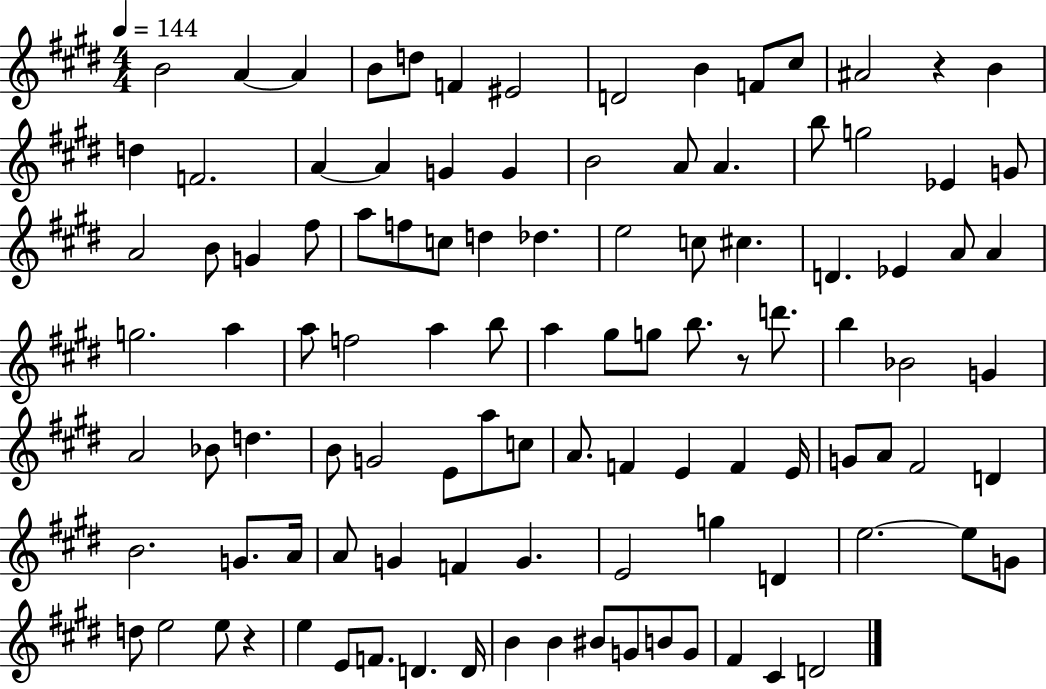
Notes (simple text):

B4/h A4/q A4/q B4/e D5/e F4/q E#4/h D4/h B4/q F4/e C#5/e A#4/h R/q B4/q D5/q F4/h. A4/q A4/q G4/q G4/q B4/h A4/e A4/q. B5/e G5/h Eb4/q G4/e A4/h B4/e G4/q F#5/e A5/e F5/e C5/e D5/q Db5/q. E5/h C5/e C#5/q. D4/q. Eb4/q A4/e A4/q G5/h. A5/q A5/e F5/h A5/q B5/e A5/q G#5/e G5/e B5/e. R/e D6/e. B5/q Bb4/h G4/q A4/h Bb4/e D5/q. B4/e G4/h E4/e A5/e C5/e A4/e. F4/q E4/q F4/q E4/s G4/e A4/e F#4/h D4/q B4/h. G4/e. A4/s A4/e G4/q F4/q G4/q. E4/h G5/q D4/q E5/h. E5/e G4/e D5/e E5/h E5/e R/q E5/q E4/e F4/e. D4/q. D4/s B4/q B4/q B#4/e G4/e B4/e G4/e F#4/q C#4/q D4/h